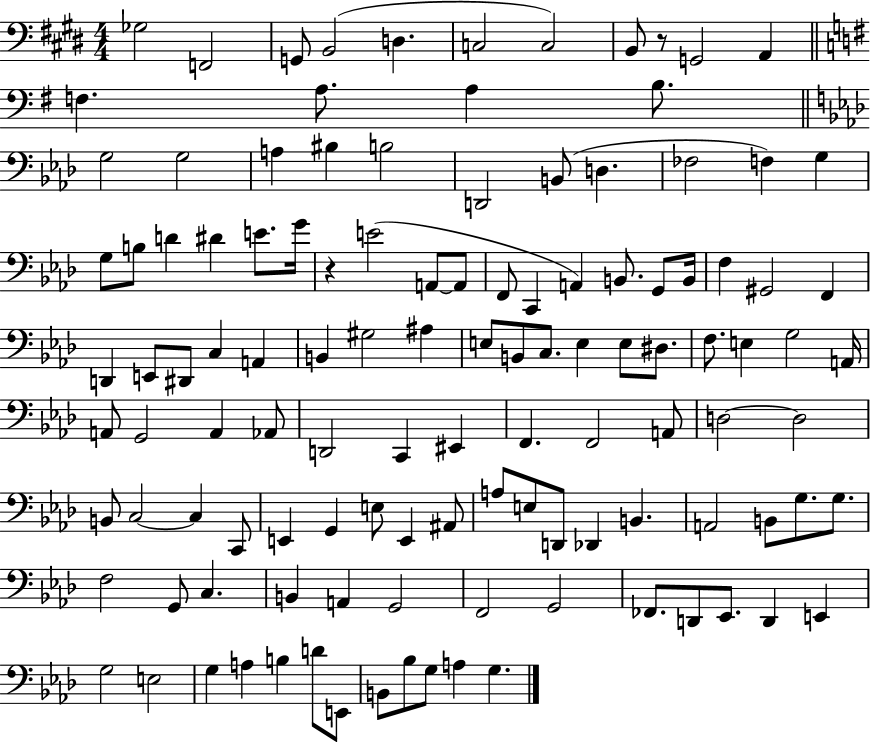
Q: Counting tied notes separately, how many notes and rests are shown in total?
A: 118